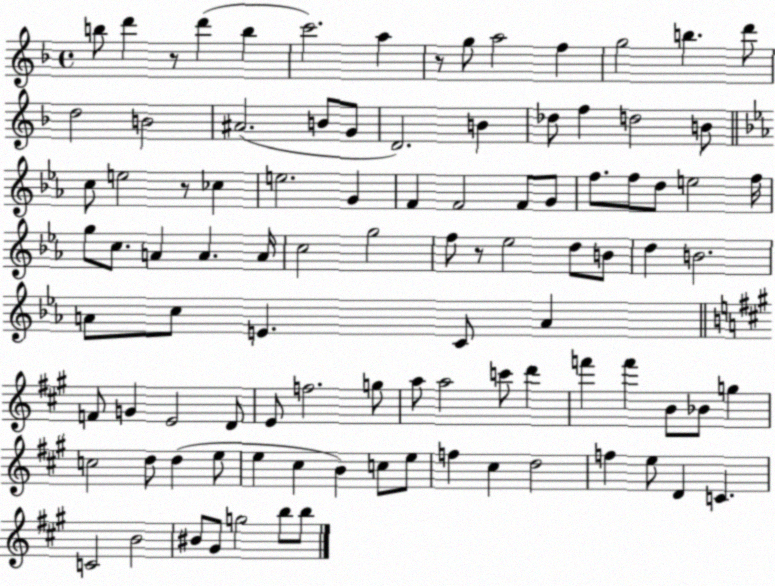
X:1
T:
M:C
L:1/8
K:F
=b d'2 z (d'2 =b2 | c'6) a2 | z g a4 f2 | g4 =b3 d' |
d4 =B4 | (^A6 =B G | D6) =B2 | _d f2 =d4 =B ||
K:Eb
c =e4 z _c2 | =e6 G2 | F2 F4 F G | f3/2 f d =e4 f/2 |
g c3/2 =A2 =A3 =A/2 | c4 g4 | f z e4 d =B | d2 =B6 |
=A c =E3 C =A2 ||
K:A
=F =G2 E4 D | E =f6 =g | a a4 =c' d'2 | =f'2 =f'2 B _B =g2 |
=c4 d (d2 e | e2 c2 B2) =c e | =f2 c2 d4 | =f2 e D2 =C3 |
=C4 B4 | ^B G =g4 =b =b |]